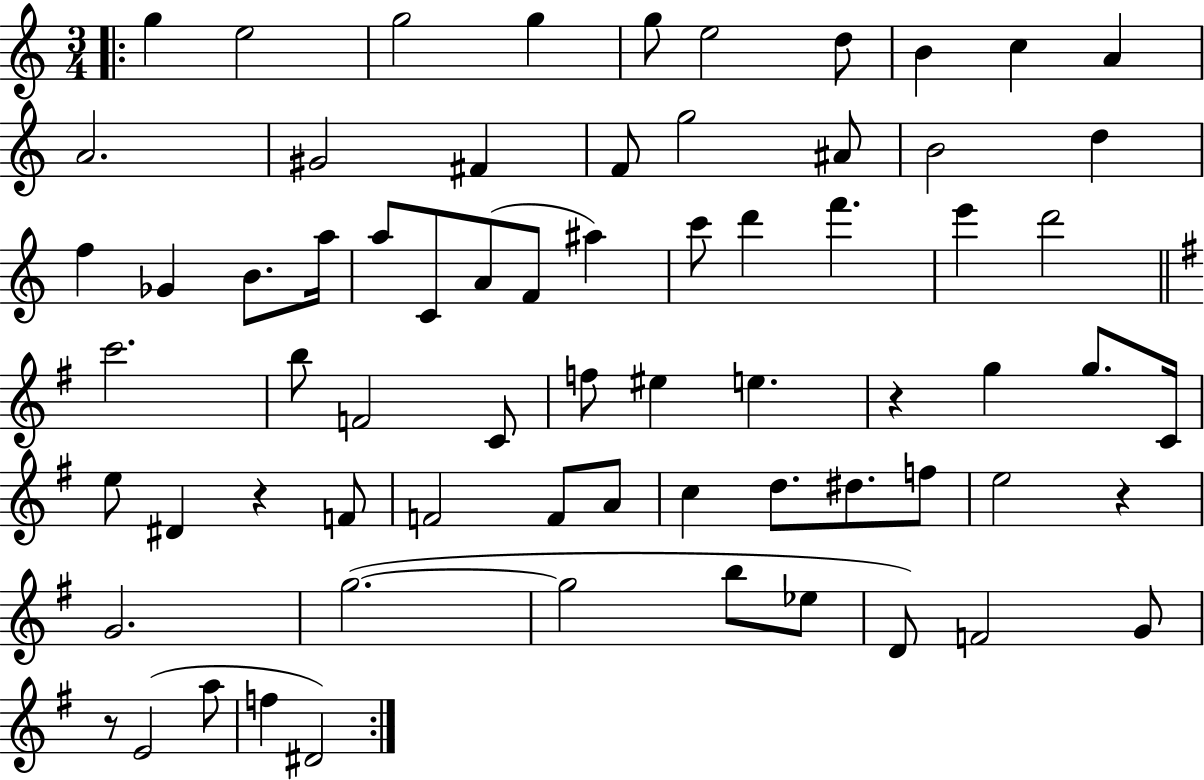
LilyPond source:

{
  \clef treble
  \numericTimeSignature
  \time 3/4
  \key c \major
  \repeat volta 2 { \bar ".|:" g''4 e''2 | g''2 g''4 | g''8 e''2 d''8 | b'4 c''4 a'4 | \break a'2. | gis'2 fis'4 | f'8 g''2 ais'8 | b'2 d''4 | \break f''4 ges'4 b'8. a''16 | a''8 c'8 a'8( f'8 ais''4) | c'''8 d'''4 f'''4. | e'''4 d'''2 | \break \bar "||" \break \key e \minor c'''2. | b''8 f'2 c'8 | f''8 eis''4 e''4. | r4 g''4 g''8. c'16 | \break e''8 dis'4 r4 f'8 | f'2 f'8 a'8 | c''4 d''8. dis''8. f''8 | e''2 r4 | \break g'2. | g''2.~( | g''2 b''8 ees''8 | d'8) f'2 g'8 | \break r8 e'2( a''8 | f''4 dis'2) | }
}